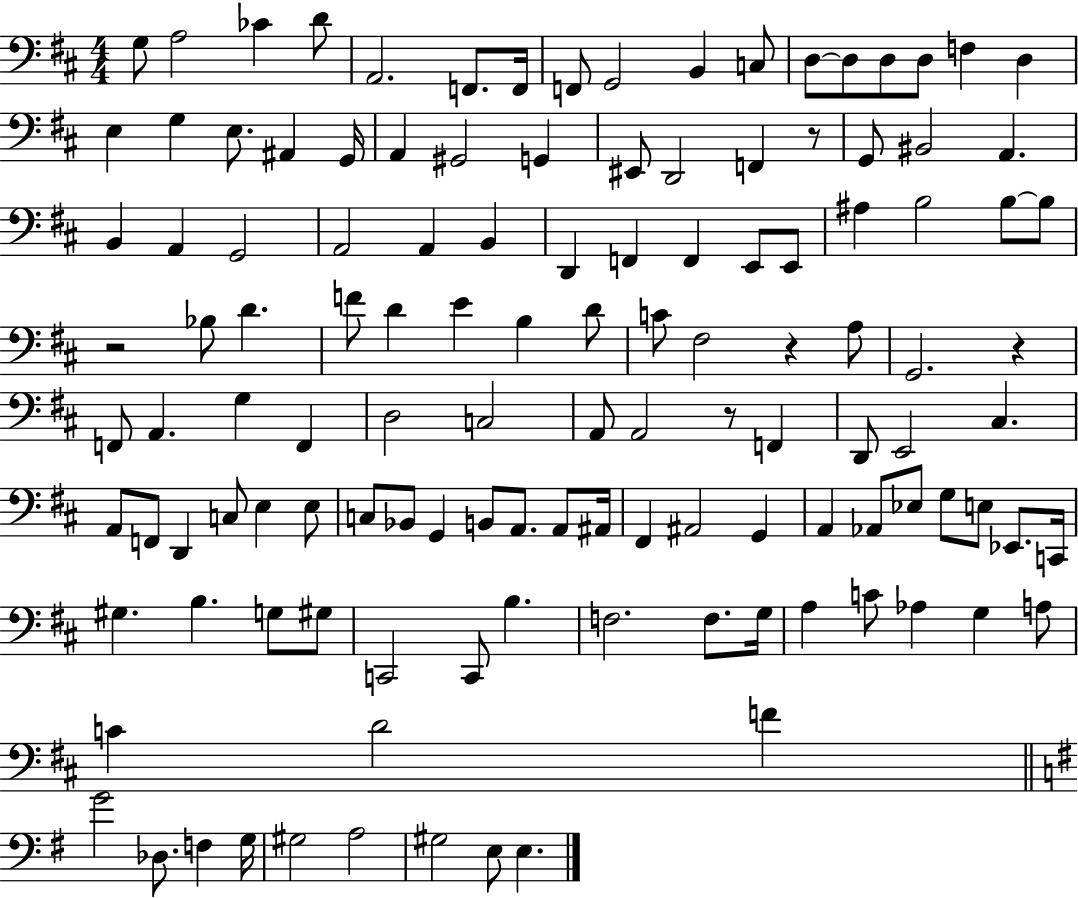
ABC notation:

X:1
T:
M:4/4
L:1/8
K:D clef=bass
G, A,4 _C2 D | A,,6 =F,,3/2 =F,,/2 | =F,, G,,4 B,,2 =C, | D,- D, D, D, =F,2 D,2 |
E,2 G,2 E,3/2 ^A,,2 G,,/2 | A,,2 ^G,,4 =G,,2 | ^E,, D,,4 =F,,2 z | G,, ^B,,4 A,,3 |
B,,2 A,,2 G,,4 | A,,4 A,,2 B,,2 | D,,2 =F,,2 =F,,2 E,, E,, | ^A,2 B,4 B,- B, |
z4 _B, D3 | =F D2 E2 B,2 D | =C F,4 z2 A, | G,,6 z2 |
=F,, A,,3 G,2 =F,,2 | D,4 =C,4 | A,, A,,4 z =F,,2 | D,, E,,4 C,3 |
A,, =F,, D,,2 =C, E,2 E, | =C, _B,, G,,2 =B,, A,,3/2 A,, ^A,,/2 | F,,2 ^A,,4 G,,2 | A,,2 _A,, _E, G, =E, _E,,3/2 =C,,/2 |
^G,3 B,3 =G, ^G, | =C,,4 =C,, B,3 | =F,6 =F,3/2 G,/2 | A,2 =C _A,2 G,2 =A, |
=C2 D4 =F2 ||
K:G clef=bass
G4 _D,3/2 =F,2 G,/2 | ^G,4 A,4 | ^G,4 E, E,3 |]